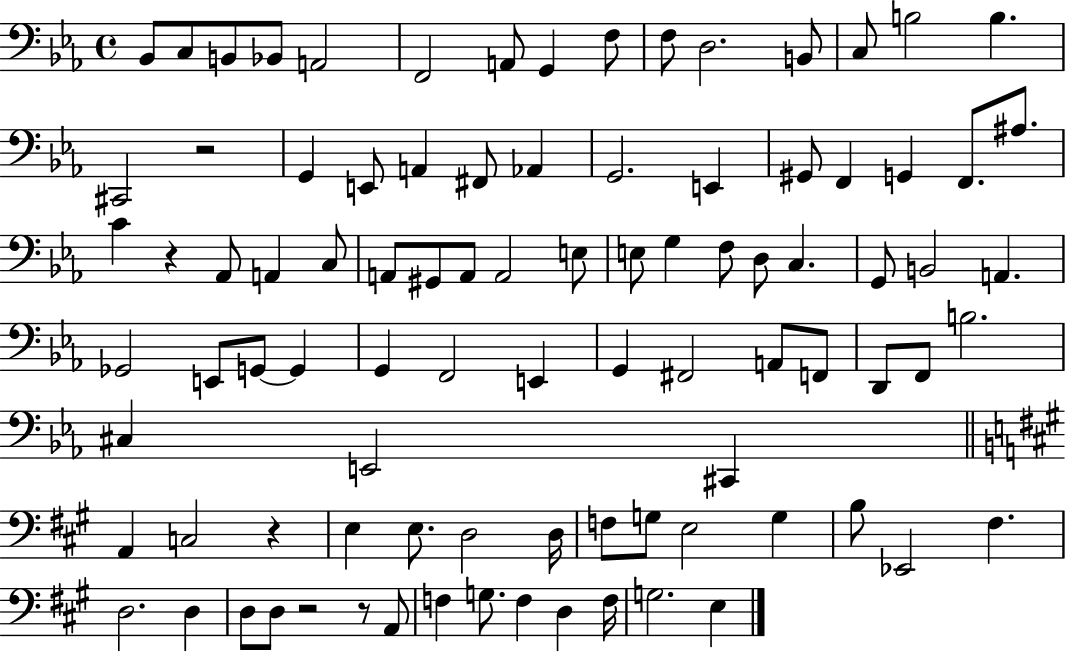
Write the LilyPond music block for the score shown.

{
  \clef bass
  \time 4/4
  \defaultTimeSignature
  \key ees \major
  bes,8 c8 b,8 bes,8 a,2 | f,2 a,8 g,4 f8 | f8 d2. b,8 | c8 b2 b4. | \break cis,2 r2 | g,4 e,8 a,4 fis,8 aes,4 | g,2. e,4 | gis,8 f,4 g,4 f,8. ais8. | \break c'4 r4 aes,8 a,4 c8 | a,8 gis,8 a,8 a,2 e8 | e8 g4 f8 d8 c4. | g,8 b,2 a,4. | \break ges,2 e,8 g,8~ g,4 | g,4 f,2 e,4 | g,4 fis,2 a,8 f,8 | d,8 f,8 b2. | \break cis4 e,2 cis,4 | \bar "||" \break \key a \major a,4 c2 r4 | e4 e8. d2 d16 | f8 g8 e2 g4 | b8 ees,2 fis4. | \break d2. d4 | d8 d8 r2 r8 a,8 | f4 g8. f4 d4 f16 | g2. e4 | \break \bar "|."
}